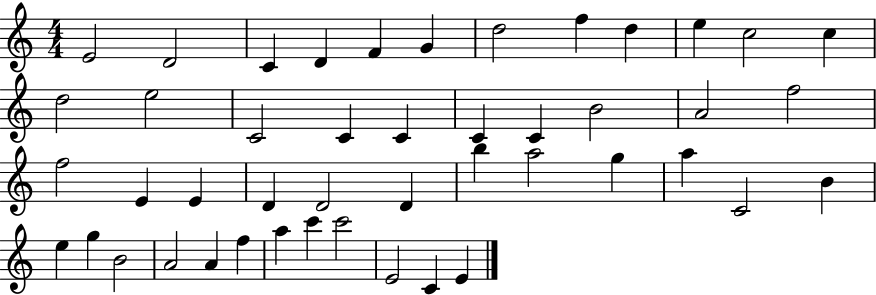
X:1
T:
M:4/4
L:1/8
K:C
E4 D4 | C2 D2 F2 G2 | d4 f2 d2 | e2 c4 c2 |
d4 e4 | C4 C2 C2 | C2 C2 B4 | A4 f4 |
f4 E2 E2 | D2 D4 D2 | b2 a4 g2 | a2 C4 B2 |
e2 g2 B4 | A4 A2 f2 | a2 c'2 c'4 | E4 C2 E2 |]